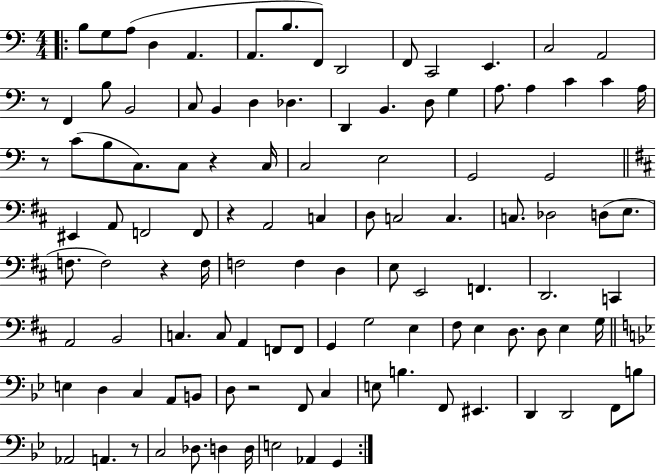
{
  \clef bass
  \numericTimeSignature
  \time 4/4
  \key c \major
  \repeat volta 2 { \bar ".|:" b8 g8 a8( d4 a,4. | a,8. b8. f,8) d,2 | f,8 c,2 e,4. | c2 a,2 | \break r8 f,4 b8 b,2 | c8 b,4 d4 des4. | d,4 b,4. d8 g4 | a8. a4 c'4 c'4 a16 | \break r8 c'8( b8 c8.) c8 r4 c16 | c2 e2 | g,2 g,2 | \bar "||" \break \key d \major eis,4 a,8 f,2 f,8 | r4 a,2 c4 | d8 c2 c4. | c8. des2 d8( e8. | \break f8. f2) r4 f16 | f2 f4 d4 | e8 e,2 f,4. | d,2. c,4 | \break a,2 b,2 | c4. c8 a,4 f,8 f,8 | g,4 g2 e4 | fis8 e4 d8. d8 e4 g16 | \break \bar "||" \break \key bes \major e4 d4 c4 a,8 b,8 | d8 r2 f,8 c4 | e8 b4. f,8 eis,4. | d,4 d,2 f,8 b8 | \break aes,2 a,4. r8 | c2 des8. d4 d16 | e2 aes,4 g,4 | }
}